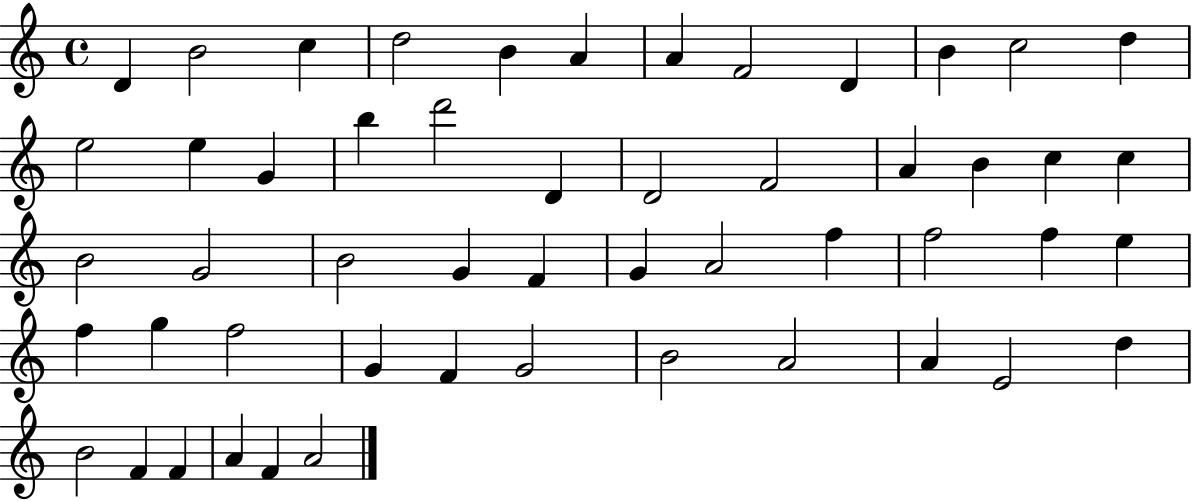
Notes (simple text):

D4/q B4/h C5/q D5/h B4/q A4/q A4/q F4/h D4/q B4/q C5/h D5/q E5/h E5/q G4/q B5/q D6/h D4/q D4/h F4/h A4/q B4/q C5/q C5/q B4/h G4/h B4/h G4/q F4/q G4/q A4/h F5/q F5/h F5/q E5/q F5/q G5/q F5/h G4/q F4/q G4/h B4/h A4/h A4/q E4/h D5/q B4/h F4/q F4/q A4/q F4/q A4/h